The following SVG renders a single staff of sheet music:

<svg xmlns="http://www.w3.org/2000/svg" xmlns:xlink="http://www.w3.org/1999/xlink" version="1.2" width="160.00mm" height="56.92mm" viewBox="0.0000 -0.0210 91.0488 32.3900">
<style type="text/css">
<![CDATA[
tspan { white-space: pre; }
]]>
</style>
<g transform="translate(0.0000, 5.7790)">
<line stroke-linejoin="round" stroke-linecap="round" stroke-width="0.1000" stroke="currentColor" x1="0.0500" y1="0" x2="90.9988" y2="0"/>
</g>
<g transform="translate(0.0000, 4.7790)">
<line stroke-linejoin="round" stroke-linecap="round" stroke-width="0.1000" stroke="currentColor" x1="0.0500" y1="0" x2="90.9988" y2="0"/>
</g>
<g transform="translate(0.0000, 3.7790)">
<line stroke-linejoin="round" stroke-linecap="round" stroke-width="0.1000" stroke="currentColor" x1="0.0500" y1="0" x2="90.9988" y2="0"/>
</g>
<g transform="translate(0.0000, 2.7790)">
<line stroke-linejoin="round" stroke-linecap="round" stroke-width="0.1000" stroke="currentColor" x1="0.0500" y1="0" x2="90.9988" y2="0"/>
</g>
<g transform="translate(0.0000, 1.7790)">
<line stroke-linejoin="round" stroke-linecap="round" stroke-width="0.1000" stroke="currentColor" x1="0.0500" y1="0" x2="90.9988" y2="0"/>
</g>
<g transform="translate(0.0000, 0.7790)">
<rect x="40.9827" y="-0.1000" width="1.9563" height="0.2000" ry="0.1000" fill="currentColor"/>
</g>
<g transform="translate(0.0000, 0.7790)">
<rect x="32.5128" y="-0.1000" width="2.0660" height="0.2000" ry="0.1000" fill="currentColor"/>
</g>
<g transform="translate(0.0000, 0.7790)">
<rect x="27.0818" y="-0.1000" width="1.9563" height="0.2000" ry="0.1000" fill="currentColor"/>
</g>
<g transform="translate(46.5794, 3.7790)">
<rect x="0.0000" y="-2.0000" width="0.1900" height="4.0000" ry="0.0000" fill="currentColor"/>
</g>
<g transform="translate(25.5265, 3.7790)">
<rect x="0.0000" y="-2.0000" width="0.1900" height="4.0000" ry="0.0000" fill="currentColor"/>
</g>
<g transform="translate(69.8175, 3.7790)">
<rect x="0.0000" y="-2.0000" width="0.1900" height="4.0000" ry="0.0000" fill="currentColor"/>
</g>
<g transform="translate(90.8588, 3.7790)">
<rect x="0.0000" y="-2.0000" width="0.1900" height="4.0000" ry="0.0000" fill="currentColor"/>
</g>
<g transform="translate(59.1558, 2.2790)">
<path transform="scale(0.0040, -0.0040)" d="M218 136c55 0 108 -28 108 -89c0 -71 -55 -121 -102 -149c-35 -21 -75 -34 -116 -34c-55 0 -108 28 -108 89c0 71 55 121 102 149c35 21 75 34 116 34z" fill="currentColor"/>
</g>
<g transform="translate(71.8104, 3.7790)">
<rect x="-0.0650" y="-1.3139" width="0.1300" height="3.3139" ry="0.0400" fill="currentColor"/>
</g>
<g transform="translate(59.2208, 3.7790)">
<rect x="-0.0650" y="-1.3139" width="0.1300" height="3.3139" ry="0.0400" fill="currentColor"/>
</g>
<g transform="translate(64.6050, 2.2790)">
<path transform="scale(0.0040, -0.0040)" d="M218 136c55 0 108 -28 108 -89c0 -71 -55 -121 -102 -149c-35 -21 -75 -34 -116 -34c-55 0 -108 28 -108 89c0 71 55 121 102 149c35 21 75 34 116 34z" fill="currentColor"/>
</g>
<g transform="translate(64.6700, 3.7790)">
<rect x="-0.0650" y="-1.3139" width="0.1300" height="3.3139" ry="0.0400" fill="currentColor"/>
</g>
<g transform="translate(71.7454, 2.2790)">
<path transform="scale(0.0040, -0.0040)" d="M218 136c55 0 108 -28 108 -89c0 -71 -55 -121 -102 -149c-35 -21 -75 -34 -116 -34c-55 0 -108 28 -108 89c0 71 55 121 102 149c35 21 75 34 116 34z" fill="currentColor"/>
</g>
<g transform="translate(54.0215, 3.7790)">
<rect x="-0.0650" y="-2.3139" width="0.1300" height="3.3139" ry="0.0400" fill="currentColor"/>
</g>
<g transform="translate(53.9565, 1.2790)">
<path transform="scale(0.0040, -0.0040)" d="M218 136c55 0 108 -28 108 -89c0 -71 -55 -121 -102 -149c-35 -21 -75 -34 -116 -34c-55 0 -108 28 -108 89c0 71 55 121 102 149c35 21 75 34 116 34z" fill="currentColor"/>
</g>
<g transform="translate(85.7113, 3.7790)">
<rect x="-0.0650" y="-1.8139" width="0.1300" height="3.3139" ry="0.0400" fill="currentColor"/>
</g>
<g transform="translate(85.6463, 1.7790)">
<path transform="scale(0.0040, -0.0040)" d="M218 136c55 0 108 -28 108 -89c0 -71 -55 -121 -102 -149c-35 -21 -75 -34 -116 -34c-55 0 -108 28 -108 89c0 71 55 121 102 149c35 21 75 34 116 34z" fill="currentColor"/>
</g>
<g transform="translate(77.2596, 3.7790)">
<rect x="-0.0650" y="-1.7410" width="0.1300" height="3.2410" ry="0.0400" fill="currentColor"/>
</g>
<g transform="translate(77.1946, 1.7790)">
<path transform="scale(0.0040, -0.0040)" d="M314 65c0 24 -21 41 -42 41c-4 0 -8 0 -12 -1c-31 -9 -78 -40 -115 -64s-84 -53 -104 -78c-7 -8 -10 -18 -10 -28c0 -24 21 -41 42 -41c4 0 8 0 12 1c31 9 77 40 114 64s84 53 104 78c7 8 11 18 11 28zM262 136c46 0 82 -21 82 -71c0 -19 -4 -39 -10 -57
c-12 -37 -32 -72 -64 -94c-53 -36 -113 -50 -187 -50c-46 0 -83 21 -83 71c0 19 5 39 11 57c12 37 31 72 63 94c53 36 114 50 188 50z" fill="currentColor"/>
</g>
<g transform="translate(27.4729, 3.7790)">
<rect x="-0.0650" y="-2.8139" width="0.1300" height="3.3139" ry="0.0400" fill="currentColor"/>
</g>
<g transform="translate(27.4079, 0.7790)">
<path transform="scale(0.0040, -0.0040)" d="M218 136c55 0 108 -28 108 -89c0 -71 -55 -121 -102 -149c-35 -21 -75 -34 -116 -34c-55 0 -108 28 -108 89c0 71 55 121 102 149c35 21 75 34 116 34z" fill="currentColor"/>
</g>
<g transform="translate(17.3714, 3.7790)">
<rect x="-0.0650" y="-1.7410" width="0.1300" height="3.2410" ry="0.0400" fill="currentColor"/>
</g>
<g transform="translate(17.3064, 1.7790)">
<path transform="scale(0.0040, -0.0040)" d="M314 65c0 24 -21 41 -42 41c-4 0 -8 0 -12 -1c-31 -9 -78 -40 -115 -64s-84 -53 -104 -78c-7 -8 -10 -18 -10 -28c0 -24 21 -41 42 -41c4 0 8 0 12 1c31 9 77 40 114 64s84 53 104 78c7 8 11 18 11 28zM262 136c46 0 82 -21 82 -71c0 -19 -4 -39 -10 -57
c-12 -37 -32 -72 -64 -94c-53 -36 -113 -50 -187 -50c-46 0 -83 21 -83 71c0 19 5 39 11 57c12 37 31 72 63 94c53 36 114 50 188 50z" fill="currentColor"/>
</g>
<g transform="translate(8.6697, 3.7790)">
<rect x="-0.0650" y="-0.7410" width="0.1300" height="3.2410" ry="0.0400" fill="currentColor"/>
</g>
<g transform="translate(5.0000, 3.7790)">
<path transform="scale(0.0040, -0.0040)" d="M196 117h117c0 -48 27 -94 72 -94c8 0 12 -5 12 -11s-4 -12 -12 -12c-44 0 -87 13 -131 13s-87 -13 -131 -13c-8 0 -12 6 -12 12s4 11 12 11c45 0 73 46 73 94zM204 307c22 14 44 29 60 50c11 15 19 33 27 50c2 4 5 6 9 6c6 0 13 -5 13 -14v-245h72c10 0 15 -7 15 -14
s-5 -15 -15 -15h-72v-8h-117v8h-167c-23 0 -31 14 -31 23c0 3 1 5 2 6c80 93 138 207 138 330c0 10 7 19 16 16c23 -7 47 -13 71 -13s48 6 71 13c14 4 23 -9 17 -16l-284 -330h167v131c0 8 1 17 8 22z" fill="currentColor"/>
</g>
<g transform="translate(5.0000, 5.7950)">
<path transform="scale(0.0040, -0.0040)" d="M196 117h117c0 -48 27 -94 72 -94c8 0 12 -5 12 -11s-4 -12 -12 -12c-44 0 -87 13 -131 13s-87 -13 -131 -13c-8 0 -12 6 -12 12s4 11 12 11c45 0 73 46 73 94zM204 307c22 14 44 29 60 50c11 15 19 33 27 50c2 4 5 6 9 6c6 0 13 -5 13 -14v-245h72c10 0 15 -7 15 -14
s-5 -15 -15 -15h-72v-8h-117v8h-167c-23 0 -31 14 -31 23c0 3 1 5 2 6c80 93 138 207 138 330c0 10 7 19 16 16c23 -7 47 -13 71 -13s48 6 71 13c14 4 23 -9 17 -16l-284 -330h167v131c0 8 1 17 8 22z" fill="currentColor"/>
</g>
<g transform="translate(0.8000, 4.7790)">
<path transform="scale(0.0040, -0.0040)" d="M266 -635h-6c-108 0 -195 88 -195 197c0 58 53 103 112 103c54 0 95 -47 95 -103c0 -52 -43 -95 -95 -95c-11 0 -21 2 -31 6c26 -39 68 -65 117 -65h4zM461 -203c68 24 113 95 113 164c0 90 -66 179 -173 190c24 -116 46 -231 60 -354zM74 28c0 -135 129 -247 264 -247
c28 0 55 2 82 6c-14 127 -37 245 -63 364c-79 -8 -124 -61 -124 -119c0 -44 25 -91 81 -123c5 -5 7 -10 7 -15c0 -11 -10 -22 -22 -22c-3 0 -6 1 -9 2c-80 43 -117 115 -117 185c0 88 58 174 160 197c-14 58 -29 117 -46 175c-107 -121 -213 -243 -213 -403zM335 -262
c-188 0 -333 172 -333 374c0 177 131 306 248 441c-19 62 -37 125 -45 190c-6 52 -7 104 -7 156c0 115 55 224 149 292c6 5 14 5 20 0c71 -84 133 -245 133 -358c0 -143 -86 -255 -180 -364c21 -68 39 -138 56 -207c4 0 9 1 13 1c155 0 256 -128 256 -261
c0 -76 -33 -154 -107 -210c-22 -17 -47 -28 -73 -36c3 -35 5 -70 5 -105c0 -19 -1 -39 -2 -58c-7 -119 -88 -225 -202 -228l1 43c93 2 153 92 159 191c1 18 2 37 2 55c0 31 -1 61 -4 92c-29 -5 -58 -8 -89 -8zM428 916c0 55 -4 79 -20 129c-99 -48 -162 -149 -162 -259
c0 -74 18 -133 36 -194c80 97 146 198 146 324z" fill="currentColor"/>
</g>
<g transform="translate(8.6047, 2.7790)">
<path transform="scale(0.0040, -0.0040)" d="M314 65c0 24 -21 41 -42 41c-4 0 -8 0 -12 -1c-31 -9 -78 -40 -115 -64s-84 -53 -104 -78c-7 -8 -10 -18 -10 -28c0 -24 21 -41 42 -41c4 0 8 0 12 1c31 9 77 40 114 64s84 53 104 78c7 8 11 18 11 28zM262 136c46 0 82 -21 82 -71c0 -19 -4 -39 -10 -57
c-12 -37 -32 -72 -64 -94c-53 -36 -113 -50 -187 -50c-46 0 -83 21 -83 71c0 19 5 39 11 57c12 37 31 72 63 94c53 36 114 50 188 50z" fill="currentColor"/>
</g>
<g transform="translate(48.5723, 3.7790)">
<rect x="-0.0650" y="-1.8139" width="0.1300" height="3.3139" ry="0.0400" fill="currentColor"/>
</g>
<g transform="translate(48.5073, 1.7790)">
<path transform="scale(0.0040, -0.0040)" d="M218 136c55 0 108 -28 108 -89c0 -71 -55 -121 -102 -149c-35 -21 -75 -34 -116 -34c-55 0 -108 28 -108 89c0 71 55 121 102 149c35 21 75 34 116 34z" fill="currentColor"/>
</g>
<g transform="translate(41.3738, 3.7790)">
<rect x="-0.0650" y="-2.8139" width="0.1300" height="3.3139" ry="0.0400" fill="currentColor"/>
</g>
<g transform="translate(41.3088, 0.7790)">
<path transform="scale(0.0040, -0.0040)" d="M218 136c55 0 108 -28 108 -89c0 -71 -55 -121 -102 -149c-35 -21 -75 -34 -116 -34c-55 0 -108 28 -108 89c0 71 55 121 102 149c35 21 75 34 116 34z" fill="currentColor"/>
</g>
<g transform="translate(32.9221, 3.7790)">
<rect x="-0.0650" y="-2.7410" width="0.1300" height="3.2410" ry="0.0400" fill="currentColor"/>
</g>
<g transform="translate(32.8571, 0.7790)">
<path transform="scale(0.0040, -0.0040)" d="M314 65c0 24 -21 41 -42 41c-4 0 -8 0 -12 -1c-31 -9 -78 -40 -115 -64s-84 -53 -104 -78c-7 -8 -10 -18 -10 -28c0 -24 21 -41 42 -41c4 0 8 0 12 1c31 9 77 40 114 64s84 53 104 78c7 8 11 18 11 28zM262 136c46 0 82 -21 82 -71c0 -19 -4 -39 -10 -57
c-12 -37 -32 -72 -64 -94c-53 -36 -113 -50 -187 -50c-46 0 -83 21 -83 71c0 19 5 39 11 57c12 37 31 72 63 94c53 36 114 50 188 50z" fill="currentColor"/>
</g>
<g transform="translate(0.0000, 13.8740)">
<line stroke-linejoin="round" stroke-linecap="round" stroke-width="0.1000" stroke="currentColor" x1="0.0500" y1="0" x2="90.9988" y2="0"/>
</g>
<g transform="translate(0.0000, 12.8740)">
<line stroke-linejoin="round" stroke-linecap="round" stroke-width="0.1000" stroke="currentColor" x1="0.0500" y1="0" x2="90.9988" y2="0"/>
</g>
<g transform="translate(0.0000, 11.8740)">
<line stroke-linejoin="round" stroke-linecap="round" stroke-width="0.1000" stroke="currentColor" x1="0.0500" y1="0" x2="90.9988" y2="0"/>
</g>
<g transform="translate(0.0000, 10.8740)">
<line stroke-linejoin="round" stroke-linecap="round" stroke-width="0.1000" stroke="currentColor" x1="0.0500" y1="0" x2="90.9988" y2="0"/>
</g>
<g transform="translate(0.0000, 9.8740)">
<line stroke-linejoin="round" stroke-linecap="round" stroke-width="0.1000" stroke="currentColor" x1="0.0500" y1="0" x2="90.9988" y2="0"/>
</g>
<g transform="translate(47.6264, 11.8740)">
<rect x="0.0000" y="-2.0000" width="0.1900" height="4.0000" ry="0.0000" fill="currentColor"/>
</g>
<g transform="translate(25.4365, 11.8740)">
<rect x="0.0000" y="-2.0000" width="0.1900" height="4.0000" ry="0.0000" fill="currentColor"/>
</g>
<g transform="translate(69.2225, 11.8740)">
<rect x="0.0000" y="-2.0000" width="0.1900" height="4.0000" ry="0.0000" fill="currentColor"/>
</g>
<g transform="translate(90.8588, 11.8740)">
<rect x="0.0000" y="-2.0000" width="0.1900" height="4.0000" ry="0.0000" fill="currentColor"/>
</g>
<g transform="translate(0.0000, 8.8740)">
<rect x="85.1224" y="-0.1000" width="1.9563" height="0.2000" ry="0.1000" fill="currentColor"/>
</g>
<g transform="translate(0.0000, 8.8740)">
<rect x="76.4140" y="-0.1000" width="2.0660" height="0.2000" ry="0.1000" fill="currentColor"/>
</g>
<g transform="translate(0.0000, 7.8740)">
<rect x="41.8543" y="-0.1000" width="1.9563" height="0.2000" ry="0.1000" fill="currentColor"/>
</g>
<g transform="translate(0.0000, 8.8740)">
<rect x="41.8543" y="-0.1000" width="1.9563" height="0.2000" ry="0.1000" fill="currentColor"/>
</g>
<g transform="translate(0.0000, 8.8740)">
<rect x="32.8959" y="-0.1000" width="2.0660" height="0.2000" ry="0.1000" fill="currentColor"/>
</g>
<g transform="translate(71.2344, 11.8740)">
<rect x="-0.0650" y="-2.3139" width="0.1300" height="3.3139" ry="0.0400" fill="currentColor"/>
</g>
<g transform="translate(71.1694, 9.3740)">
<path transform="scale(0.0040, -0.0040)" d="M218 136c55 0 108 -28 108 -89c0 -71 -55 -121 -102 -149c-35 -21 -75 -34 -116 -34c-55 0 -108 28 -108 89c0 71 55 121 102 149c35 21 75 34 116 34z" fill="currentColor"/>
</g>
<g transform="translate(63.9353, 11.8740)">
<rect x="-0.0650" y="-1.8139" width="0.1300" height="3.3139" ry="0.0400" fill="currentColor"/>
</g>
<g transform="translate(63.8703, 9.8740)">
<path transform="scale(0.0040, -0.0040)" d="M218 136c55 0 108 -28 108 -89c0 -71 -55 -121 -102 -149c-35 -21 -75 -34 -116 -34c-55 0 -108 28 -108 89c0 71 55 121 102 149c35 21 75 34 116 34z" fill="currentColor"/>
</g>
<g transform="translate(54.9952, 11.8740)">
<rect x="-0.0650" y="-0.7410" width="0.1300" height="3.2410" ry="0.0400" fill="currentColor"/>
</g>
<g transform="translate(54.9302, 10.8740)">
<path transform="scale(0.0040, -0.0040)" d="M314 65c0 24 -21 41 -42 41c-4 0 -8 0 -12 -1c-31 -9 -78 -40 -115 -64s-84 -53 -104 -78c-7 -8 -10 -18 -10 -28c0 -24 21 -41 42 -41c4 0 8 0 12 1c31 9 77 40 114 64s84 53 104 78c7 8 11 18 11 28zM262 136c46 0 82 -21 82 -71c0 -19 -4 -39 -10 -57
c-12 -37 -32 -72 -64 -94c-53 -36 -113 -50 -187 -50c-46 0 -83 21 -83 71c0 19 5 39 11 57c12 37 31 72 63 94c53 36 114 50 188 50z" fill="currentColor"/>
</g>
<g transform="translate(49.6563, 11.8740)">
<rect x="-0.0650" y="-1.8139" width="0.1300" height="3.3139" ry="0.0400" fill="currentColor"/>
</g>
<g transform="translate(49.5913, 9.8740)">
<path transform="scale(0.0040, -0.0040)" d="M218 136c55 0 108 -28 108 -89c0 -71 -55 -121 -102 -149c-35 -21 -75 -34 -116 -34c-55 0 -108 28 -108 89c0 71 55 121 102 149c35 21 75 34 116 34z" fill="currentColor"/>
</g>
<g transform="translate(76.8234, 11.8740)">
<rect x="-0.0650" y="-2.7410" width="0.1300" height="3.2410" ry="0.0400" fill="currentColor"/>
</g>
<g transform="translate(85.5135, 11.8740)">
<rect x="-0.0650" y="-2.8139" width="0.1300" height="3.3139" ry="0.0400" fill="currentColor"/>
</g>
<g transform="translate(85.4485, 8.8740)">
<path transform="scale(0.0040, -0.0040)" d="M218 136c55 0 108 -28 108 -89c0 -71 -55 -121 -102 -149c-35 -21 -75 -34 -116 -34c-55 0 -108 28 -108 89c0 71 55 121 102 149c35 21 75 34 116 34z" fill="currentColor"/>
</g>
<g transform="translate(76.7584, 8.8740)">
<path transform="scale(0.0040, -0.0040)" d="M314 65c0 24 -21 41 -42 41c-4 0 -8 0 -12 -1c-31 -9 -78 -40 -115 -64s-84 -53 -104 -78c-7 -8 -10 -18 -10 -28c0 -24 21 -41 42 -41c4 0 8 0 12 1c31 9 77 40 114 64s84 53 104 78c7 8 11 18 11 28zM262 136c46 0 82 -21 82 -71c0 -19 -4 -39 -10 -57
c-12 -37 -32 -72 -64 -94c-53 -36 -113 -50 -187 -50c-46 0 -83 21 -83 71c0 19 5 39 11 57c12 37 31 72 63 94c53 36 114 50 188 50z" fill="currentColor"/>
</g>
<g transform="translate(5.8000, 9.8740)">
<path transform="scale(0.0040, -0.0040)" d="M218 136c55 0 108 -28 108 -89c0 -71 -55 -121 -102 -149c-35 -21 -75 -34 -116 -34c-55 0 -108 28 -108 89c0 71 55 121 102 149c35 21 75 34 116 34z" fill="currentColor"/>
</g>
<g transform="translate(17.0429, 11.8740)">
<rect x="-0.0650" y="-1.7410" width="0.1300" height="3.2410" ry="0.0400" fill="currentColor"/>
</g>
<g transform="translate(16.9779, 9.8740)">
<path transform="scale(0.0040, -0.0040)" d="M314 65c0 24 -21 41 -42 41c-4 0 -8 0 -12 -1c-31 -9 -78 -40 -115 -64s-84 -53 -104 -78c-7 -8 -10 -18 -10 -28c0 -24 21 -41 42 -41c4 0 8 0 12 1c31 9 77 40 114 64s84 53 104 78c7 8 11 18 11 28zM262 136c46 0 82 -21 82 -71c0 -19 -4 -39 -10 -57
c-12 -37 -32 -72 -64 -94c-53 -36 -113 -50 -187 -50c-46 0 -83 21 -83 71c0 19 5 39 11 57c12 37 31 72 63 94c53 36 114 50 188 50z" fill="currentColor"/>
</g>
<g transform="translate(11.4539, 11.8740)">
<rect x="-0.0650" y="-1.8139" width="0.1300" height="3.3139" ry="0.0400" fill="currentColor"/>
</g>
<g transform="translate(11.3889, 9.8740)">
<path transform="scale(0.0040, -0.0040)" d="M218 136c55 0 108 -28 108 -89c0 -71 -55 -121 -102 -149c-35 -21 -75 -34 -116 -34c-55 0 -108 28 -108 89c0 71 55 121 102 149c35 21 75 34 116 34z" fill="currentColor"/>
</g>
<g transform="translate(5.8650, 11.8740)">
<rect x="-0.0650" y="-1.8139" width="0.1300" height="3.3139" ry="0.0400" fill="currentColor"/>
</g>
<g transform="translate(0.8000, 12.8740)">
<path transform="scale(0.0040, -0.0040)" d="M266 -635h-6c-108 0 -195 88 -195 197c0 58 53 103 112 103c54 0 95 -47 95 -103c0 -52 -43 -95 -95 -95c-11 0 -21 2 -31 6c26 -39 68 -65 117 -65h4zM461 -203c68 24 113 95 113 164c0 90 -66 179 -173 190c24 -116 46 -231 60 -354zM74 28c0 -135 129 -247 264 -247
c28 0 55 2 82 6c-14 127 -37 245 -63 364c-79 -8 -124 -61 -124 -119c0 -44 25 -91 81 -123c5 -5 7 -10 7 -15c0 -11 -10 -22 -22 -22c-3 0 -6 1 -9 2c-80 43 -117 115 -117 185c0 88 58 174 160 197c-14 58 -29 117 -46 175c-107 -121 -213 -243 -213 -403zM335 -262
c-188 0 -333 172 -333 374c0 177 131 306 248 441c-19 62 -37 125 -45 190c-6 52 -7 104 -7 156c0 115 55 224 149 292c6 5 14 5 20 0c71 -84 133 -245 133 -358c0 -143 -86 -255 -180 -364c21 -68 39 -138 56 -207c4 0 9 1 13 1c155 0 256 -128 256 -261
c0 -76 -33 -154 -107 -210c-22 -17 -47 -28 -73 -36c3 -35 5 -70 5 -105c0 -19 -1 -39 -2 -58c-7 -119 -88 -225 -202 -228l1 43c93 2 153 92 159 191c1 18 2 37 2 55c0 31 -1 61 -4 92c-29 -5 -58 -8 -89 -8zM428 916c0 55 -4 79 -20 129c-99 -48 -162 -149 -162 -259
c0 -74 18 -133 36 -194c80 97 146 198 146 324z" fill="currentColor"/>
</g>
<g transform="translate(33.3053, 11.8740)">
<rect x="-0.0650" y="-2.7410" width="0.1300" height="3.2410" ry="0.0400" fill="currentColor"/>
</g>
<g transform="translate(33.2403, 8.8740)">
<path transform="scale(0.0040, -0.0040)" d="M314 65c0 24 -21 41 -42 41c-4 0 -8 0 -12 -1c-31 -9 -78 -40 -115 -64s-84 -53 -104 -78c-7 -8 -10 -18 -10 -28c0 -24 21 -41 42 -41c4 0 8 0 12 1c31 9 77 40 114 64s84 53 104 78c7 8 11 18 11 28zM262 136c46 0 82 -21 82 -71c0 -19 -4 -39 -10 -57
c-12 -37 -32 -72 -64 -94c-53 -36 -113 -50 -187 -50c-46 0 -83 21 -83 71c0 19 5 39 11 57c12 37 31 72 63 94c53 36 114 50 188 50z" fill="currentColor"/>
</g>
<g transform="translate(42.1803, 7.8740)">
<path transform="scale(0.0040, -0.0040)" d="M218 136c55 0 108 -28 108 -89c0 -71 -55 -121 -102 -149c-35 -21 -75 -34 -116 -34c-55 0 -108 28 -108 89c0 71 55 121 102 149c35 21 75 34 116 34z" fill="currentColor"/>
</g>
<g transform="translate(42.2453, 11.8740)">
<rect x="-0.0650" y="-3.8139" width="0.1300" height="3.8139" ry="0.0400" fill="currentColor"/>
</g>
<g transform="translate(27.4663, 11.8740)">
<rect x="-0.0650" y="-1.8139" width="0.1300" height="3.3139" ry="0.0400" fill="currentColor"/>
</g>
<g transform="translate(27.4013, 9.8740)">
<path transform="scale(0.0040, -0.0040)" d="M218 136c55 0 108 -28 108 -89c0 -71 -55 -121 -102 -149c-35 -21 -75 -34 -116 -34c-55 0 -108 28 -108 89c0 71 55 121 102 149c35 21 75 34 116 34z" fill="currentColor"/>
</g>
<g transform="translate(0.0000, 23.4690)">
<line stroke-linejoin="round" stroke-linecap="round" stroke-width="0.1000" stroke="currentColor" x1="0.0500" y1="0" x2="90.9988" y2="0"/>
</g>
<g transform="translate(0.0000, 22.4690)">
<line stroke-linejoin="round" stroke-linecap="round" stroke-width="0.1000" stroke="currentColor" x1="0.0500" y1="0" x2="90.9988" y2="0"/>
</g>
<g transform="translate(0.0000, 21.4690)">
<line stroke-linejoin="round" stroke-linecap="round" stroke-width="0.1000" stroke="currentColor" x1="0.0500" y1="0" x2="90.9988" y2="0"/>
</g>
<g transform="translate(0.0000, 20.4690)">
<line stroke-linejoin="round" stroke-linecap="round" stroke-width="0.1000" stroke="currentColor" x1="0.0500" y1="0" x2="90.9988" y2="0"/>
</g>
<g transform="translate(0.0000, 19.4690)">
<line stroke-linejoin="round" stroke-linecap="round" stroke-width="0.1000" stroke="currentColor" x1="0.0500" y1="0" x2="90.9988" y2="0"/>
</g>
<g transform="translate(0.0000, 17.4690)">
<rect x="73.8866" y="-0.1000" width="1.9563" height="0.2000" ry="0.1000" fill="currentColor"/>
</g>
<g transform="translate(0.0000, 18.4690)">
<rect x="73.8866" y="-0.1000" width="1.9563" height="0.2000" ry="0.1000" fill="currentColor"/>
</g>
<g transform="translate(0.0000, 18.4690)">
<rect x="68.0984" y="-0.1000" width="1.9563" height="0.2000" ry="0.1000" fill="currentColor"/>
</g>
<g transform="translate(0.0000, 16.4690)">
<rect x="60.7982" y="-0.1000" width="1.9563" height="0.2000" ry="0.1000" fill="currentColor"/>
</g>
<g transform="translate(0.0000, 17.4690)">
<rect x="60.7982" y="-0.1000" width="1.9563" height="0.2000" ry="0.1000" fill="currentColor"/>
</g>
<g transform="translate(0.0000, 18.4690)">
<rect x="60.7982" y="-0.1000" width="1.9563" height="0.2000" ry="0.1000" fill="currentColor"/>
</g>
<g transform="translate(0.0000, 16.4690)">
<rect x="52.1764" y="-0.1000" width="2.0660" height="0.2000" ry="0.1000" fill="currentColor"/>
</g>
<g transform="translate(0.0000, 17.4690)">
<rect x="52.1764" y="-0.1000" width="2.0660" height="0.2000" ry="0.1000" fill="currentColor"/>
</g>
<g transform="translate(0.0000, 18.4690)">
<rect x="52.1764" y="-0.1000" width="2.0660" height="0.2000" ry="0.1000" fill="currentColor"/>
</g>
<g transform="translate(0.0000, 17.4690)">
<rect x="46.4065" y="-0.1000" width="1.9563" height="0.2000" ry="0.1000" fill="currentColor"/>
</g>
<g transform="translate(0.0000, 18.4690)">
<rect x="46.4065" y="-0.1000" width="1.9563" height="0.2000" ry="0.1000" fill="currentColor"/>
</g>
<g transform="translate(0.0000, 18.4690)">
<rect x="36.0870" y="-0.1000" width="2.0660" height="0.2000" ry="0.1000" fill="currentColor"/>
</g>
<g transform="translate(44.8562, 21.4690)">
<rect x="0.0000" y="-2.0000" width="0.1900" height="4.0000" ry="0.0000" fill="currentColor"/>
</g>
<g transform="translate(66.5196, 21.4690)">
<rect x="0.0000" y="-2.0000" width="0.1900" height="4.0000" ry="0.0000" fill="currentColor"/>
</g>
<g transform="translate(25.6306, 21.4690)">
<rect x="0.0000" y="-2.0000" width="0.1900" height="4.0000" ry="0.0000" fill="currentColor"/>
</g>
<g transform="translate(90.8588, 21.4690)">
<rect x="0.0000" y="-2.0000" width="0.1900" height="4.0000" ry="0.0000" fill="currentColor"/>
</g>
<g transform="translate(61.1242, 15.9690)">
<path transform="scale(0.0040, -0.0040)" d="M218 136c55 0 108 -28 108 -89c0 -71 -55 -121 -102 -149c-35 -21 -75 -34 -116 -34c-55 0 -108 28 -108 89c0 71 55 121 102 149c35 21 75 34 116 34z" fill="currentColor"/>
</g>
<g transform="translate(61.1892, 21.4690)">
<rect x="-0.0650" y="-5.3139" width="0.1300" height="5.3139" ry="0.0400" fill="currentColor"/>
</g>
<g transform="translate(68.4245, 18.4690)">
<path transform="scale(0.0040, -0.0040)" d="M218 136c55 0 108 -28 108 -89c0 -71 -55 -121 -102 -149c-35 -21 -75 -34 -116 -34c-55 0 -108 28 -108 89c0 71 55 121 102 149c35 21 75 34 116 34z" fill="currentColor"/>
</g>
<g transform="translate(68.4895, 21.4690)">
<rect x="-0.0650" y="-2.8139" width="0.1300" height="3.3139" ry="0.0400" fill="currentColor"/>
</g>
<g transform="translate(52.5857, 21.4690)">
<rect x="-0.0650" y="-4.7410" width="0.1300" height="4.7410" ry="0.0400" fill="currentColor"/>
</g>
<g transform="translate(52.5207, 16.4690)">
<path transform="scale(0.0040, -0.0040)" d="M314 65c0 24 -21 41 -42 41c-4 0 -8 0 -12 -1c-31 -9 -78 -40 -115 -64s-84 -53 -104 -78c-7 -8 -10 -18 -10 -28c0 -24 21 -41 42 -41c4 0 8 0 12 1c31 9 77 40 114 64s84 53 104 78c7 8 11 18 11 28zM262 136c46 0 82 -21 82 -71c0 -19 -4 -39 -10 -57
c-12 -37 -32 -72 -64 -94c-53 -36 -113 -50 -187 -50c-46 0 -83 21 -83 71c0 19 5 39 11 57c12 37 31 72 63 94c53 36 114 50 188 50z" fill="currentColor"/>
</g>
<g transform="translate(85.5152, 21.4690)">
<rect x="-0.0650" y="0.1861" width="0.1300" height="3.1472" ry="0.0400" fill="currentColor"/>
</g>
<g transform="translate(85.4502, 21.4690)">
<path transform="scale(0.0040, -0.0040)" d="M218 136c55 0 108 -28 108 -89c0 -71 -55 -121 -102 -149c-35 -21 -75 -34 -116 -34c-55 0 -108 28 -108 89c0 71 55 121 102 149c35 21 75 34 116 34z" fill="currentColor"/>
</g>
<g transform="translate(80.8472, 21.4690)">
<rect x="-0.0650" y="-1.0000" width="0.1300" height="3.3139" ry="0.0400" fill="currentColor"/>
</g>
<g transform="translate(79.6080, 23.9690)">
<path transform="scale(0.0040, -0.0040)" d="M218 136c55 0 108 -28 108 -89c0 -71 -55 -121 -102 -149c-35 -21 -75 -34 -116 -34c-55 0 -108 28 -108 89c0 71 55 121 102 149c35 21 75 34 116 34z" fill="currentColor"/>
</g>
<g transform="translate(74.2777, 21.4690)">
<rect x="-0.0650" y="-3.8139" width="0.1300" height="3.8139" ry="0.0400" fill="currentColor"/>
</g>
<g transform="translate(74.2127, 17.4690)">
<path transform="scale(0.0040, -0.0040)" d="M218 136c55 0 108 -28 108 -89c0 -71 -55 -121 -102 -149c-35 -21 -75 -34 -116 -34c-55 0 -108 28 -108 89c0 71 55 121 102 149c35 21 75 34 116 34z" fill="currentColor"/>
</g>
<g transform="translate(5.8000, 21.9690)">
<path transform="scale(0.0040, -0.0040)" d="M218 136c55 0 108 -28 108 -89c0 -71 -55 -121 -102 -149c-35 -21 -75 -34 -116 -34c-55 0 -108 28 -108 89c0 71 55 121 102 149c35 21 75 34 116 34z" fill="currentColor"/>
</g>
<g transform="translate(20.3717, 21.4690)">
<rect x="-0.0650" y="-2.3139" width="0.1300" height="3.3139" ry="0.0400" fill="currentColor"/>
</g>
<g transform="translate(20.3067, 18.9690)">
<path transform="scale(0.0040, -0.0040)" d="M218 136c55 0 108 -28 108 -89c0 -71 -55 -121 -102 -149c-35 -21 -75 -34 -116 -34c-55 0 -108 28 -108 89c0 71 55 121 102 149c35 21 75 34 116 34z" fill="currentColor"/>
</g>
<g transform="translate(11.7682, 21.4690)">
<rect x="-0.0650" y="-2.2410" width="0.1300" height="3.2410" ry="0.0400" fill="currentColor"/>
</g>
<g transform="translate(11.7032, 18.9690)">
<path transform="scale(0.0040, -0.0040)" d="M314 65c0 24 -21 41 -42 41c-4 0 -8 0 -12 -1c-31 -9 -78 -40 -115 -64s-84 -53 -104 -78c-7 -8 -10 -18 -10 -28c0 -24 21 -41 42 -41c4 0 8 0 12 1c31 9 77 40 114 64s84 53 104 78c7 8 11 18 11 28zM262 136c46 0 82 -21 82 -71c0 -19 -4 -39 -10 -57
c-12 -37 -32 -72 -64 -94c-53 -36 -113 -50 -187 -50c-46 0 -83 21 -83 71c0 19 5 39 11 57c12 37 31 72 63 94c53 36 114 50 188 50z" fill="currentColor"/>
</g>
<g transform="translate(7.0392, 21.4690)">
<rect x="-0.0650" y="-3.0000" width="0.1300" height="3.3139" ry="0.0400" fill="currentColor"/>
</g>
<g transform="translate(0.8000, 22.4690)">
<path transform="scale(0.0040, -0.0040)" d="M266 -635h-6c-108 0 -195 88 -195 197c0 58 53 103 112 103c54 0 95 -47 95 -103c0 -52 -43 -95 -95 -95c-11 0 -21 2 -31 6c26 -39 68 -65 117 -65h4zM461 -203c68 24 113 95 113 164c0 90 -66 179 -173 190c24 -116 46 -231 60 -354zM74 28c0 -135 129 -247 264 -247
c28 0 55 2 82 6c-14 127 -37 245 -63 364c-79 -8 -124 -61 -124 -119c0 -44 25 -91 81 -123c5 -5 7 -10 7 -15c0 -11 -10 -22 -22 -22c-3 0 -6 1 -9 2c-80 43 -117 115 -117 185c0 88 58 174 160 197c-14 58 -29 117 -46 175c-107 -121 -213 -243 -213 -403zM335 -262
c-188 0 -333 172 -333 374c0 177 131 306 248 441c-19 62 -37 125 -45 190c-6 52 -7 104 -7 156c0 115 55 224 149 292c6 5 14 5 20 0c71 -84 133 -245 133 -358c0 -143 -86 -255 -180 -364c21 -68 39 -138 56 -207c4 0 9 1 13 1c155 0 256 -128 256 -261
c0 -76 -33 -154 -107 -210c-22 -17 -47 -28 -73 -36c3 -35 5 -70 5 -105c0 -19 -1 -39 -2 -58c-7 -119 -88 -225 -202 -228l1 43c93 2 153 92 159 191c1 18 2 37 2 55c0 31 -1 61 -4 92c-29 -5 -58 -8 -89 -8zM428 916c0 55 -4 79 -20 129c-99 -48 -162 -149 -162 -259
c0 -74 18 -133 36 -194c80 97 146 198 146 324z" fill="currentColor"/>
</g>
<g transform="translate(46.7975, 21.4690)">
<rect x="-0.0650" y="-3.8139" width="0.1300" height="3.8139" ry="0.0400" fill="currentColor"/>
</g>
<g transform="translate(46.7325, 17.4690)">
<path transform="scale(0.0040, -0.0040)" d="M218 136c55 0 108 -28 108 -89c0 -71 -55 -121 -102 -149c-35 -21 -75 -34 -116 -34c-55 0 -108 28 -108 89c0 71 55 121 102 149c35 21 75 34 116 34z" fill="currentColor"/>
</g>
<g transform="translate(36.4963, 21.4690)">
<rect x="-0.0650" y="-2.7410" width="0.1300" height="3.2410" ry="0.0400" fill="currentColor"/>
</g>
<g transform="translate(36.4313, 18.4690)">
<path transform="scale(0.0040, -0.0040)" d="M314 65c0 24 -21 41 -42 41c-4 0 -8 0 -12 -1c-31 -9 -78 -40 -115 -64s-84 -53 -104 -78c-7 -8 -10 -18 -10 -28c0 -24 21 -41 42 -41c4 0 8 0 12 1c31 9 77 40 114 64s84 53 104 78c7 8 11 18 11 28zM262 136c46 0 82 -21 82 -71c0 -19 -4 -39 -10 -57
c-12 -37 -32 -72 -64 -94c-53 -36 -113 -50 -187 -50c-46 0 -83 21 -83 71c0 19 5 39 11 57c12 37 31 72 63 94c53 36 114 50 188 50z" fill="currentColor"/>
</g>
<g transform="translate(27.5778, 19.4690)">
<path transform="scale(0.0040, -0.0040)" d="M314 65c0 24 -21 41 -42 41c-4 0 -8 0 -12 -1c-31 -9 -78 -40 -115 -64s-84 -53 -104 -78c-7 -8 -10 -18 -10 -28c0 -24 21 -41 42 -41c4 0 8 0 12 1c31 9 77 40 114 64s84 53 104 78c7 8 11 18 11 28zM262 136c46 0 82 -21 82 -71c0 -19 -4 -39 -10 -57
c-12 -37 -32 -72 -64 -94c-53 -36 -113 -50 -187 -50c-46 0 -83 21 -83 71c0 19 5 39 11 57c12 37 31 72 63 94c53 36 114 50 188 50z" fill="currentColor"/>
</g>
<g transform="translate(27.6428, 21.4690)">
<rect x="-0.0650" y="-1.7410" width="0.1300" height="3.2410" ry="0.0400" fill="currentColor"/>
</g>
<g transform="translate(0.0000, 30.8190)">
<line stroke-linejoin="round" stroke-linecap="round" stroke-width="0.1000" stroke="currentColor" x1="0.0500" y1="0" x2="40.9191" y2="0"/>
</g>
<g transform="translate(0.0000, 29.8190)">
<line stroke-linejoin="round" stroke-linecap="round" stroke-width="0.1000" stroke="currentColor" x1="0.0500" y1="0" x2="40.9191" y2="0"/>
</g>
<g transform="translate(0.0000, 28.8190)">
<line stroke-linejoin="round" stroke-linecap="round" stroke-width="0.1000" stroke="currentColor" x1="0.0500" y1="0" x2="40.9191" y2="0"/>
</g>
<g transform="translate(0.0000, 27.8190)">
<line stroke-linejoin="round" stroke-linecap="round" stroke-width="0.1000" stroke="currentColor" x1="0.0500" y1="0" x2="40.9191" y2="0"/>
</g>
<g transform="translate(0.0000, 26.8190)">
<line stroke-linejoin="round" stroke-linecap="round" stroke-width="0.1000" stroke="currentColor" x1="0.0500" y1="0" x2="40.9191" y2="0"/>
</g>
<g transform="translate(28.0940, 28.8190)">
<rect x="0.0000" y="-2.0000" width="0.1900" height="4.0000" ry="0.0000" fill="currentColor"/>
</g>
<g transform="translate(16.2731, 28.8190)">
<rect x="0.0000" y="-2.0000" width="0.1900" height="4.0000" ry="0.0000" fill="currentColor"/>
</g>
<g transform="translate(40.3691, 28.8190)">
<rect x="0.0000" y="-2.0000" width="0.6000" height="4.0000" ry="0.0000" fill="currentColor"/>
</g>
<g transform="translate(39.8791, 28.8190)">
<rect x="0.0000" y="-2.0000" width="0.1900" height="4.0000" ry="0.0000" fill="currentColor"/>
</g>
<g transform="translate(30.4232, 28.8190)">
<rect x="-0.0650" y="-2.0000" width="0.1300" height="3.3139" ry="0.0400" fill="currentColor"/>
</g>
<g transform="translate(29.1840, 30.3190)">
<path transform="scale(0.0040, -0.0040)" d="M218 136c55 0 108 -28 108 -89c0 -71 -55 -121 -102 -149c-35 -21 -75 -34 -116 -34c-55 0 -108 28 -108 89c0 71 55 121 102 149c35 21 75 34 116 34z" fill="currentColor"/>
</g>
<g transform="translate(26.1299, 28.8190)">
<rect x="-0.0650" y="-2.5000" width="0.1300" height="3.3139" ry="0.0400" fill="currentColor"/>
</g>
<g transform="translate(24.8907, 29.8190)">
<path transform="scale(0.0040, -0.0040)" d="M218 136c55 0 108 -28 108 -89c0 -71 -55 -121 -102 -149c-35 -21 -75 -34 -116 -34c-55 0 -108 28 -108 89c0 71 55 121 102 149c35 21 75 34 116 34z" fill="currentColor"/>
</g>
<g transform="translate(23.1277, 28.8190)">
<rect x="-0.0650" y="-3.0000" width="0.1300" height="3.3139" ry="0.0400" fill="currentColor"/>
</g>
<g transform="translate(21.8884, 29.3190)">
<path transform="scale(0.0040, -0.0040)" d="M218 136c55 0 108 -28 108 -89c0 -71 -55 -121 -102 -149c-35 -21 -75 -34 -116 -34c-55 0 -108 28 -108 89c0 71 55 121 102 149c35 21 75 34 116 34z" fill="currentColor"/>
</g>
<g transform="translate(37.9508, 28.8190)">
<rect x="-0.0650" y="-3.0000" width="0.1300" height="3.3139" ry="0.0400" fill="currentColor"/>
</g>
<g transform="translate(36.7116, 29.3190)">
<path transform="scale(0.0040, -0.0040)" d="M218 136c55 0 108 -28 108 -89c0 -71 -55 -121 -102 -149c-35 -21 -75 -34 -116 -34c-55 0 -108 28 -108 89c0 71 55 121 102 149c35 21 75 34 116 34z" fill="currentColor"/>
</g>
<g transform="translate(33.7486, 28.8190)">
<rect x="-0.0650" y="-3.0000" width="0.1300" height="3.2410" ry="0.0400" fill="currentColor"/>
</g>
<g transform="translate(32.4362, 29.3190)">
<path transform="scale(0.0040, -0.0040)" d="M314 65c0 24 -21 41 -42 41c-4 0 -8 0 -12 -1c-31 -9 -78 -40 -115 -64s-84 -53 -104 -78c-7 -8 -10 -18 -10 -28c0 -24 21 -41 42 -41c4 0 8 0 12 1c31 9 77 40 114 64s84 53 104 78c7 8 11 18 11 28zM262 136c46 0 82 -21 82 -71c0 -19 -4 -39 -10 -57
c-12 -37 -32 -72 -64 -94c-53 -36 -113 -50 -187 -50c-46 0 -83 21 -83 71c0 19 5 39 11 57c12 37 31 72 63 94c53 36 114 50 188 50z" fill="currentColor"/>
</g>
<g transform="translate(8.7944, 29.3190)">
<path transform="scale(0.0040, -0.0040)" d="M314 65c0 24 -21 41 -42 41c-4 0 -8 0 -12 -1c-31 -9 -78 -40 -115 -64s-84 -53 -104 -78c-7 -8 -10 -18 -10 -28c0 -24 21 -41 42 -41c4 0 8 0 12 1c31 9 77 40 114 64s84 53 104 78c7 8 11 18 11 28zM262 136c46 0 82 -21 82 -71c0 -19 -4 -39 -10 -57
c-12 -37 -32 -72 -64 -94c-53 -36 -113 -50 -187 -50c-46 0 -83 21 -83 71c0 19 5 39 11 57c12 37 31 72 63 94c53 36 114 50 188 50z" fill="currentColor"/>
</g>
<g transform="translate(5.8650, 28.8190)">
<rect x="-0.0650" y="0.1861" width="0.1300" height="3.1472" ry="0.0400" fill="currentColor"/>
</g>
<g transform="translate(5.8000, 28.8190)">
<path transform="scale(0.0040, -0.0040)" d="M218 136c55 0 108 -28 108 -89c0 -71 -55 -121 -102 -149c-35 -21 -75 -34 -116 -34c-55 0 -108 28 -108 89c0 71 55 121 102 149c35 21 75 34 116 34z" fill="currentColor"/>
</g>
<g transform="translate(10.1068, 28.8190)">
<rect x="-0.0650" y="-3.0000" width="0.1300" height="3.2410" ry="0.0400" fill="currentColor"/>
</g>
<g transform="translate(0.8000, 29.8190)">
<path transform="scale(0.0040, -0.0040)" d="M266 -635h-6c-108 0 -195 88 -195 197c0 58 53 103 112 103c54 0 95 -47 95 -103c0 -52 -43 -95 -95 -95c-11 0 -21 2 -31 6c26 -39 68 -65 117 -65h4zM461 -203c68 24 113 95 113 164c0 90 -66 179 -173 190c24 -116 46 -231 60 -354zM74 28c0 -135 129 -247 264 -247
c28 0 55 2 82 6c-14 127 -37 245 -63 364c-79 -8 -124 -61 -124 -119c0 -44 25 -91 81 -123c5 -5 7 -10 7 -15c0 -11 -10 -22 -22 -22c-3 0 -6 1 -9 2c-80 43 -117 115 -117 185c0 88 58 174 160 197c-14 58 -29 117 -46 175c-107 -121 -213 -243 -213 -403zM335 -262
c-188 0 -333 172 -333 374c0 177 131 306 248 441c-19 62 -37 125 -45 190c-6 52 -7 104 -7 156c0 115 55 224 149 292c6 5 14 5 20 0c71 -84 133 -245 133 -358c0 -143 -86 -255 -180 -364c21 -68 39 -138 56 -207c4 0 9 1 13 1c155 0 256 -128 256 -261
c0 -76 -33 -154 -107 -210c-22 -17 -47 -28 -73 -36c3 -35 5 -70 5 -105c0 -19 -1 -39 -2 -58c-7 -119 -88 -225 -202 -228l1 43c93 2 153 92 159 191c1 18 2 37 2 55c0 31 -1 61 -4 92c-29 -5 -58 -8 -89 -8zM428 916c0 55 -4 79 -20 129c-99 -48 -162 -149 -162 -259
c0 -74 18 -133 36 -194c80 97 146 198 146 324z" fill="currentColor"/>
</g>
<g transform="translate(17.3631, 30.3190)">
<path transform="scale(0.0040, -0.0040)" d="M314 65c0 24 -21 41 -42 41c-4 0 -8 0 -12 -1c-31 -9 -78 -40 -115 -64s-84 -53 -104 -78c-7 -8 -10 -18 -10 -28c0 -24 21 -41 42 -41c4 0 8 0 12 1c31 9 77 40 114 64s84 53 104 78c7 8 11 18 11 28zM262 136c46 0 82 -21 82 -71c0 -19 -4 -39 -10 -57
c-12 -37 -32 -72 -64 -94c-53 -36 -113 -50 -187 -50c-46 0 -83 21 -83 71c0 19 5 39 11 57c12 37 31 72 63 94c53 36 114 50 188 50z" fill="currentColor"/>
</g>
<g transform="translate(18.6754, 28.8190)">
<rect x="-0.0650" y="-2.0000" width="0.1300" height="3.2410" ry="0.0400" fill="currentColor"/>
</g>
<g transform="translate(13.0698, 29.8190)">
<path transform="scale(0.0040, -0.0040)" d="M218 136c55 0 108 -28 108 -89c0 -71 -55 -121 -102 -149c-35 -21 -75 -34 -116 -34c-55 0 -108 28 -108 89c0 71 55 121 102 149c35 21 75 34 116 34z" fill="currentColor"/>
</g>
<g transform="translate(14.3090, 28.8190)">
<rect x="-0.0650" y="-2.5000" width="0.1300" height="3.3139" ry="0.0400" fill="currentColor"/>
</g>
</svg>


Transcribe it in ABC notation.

X:1
T:
M:4/4
L:1/8
K:C
d4 f4 | a2 a4 a2 | f2 g2 e2 e2 | e2 f4 f2 |
f2 f2 f4 | f2 a4 c'2 | f2 d4 f2 | g2 a4 a2 |
A2 g4 g2 | f4 a4 | c'2 e'4 f'2 | a2 c'2 D2 B2 |
B2 A4 G2 | F4 A2 G2 | F2 A4 A2 |]